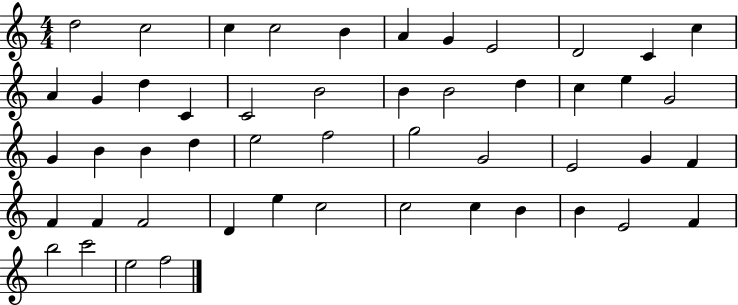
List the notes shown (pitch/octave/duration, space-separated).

D5/h C5/h C5/q C5/h B4/q A4/q G4/q E4/h D4/h C4/q C5/q A4/q G4/q D5/q C4/q C4/h B4/h B4/q B4/h D5/q C5/q E5/q G4/h G4/q B4/q B4/q D5/q E5/h F5/h G5/h G4/h E4/h G4/q F4/q F4/q F4/q F4/h D4/q E5/q C5/h C5/h C5/q B4/q B4/q E4/h F4/q B5/h C6/h E5/h F5/h